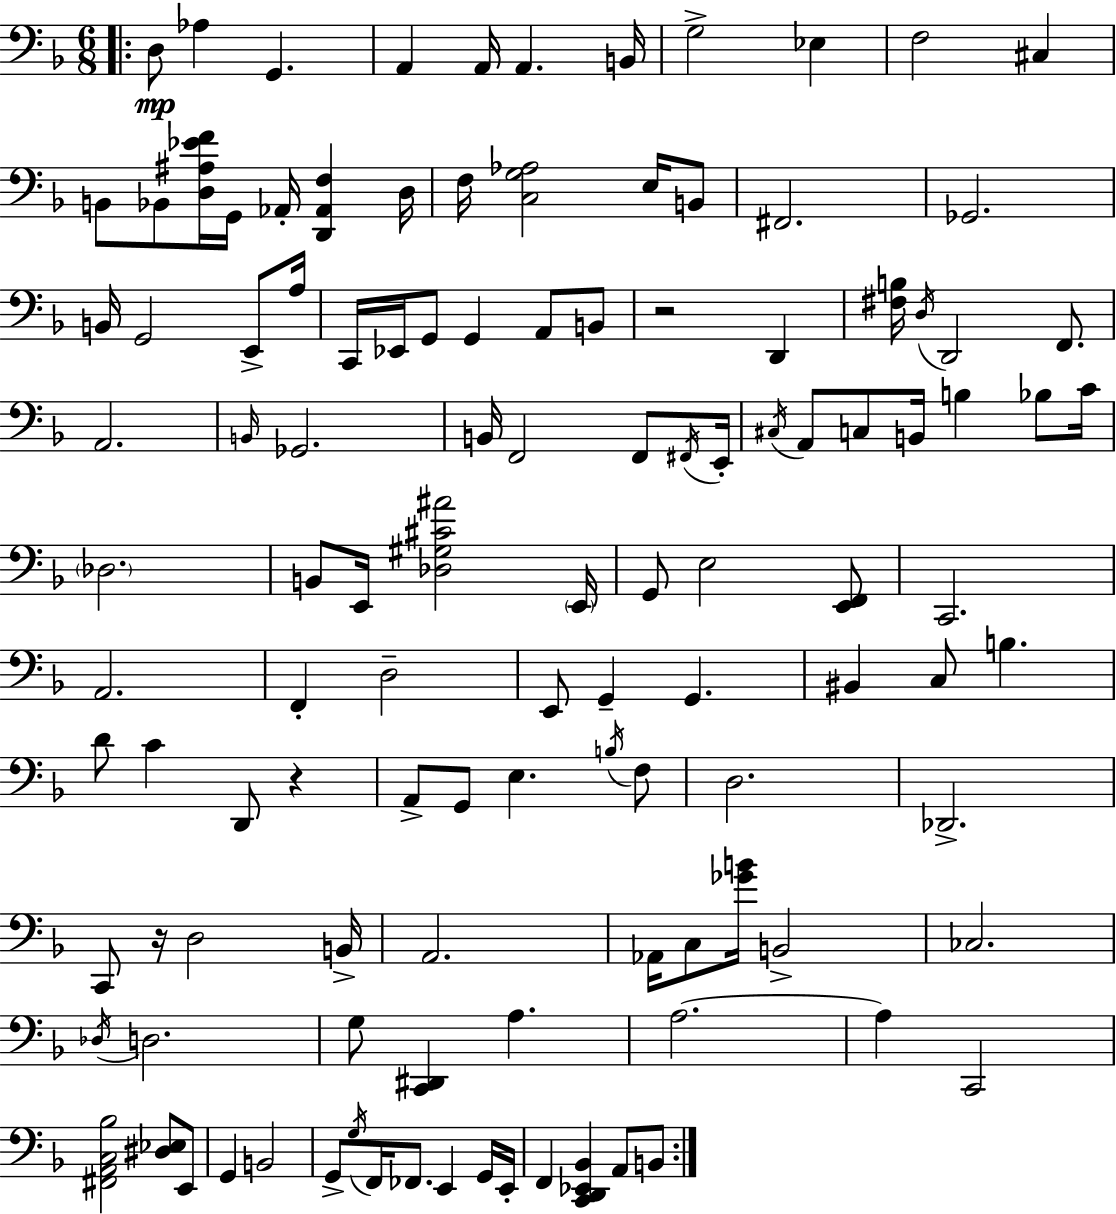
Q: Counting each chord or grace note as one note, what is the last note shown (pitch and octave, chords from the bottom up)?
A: B2